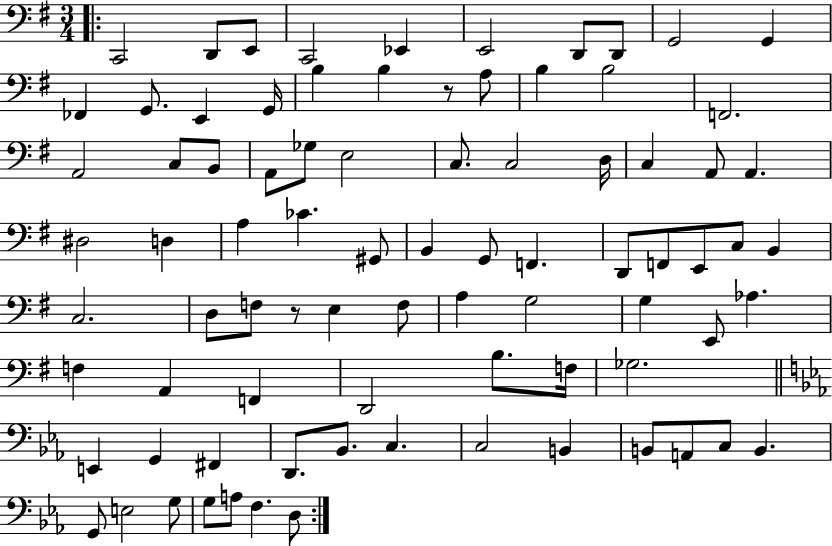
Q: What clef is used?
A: bass